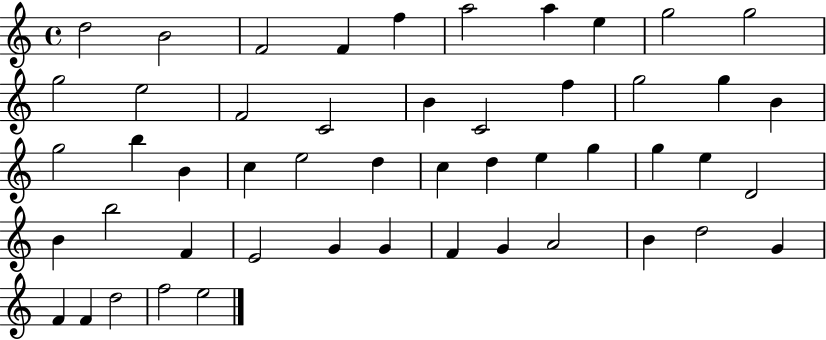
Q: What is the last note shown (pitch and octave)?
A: E5